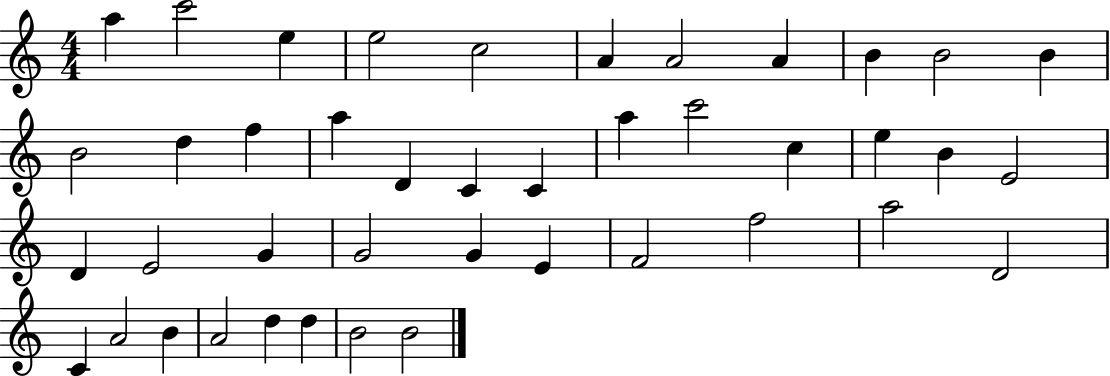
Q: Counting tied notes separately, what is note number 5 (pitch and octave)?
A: C5